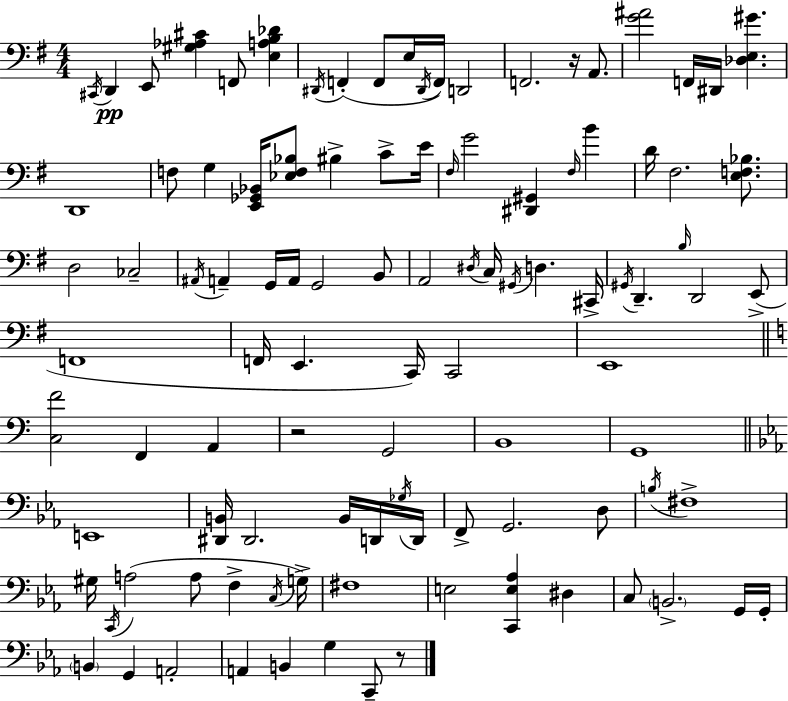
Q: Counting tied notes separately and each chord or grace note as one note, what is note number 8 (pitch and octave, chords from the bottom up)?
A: F2